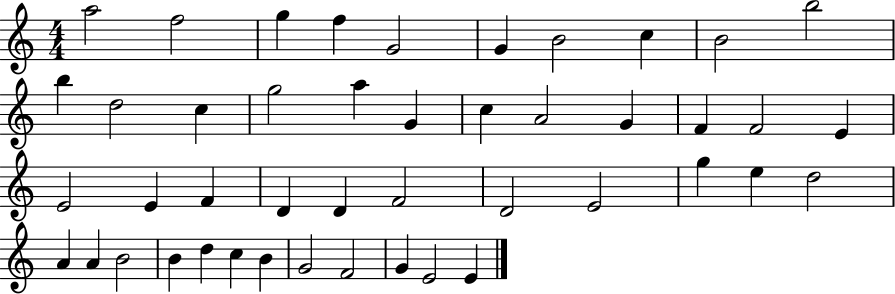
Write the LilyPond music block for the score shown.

{
  \clef treble
  \numericTimeSignature
  \time 4/4
  \key c \major
  a''2 f''2 | g''4 f''4 g'2 | g'4 b'2 c''4 | b'2 b''2 | \break b''4 d''2 c''4 | g''2 a''4 g'4 | c''4 a'2 g'4 | f'4 f'2 e'4 | \break e'2 e'4 f'4 | d'4 d'4 f'2 | d'2 e'2 | g''4 e''4 d''2 | \break a'4 a'4 b'2 | b'4 d''4 c''4 b'4 | g'2 f'2 | g'4 e'2 e'4 | \break \bar "|."
}